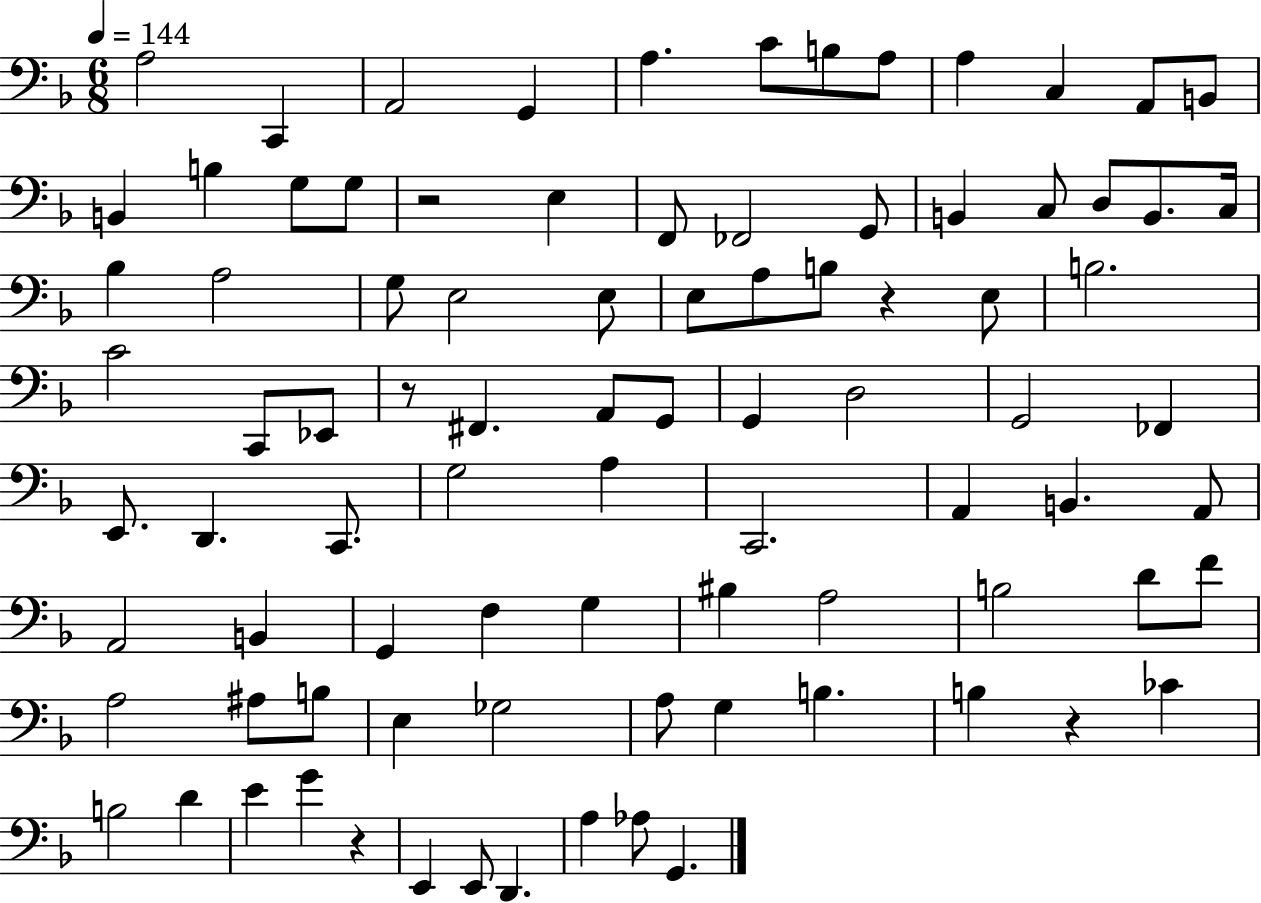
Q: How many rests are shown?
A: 5